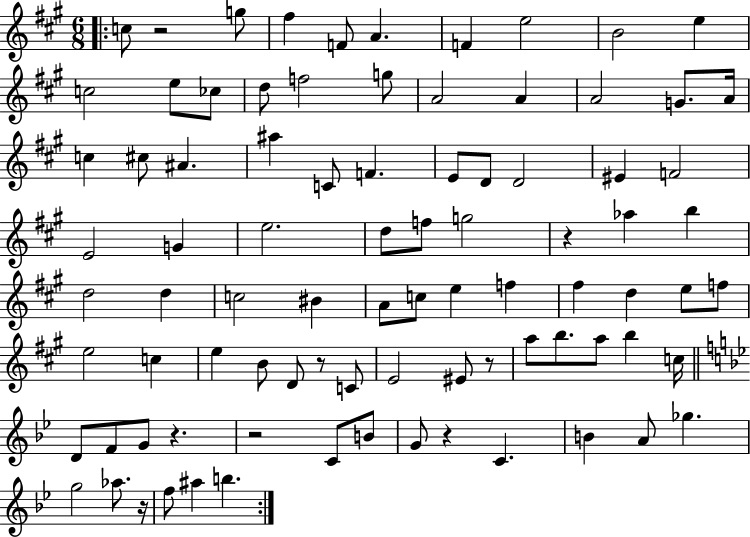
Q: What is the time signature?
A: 6/8